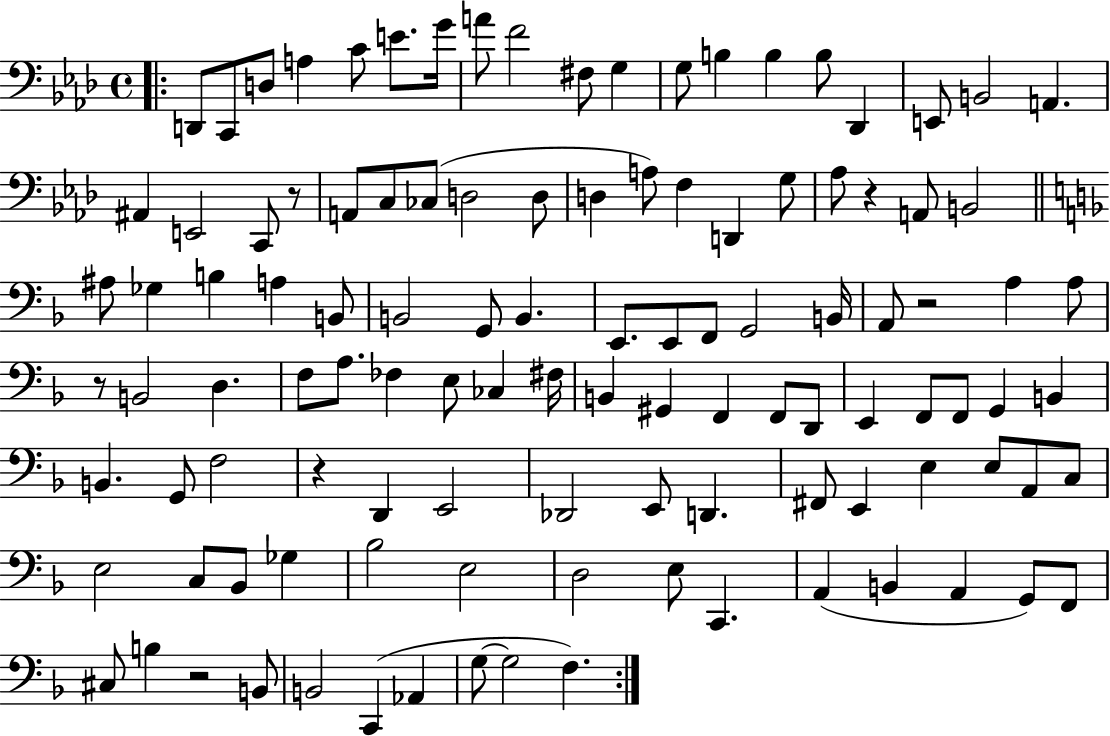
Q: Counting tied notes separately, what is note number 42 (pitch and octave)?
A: G2